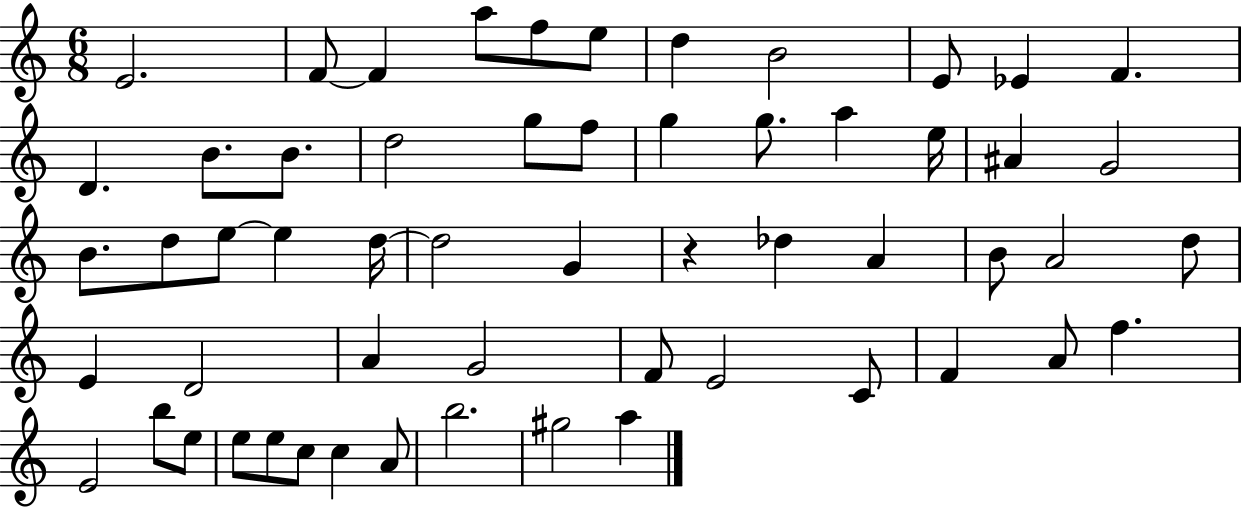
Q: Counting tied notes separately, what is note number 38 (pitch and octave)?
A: A4